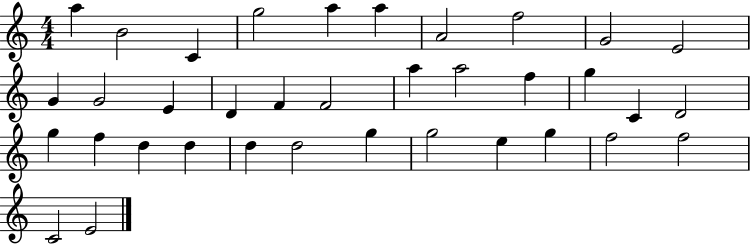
{
  \clef treble
  \numericTimeSignature
  \time 4/4
  \key c \major
  a''4 b'2 c'4 | g''2 a''4 a''4 | a'2 f''2 | g'2 e'2 | \break g'4 g'2 e'4 | d'4 f'4 f'2 | a''4 a''2 f''4 | g''4 c'4 d'2 | \break g''4 f''4 d''4 d''4 | d''4 d''2 g''4 | g''2 e''4 g''4 | f''2 f''2 | \break c'2 e'2 | \bar "|."
}